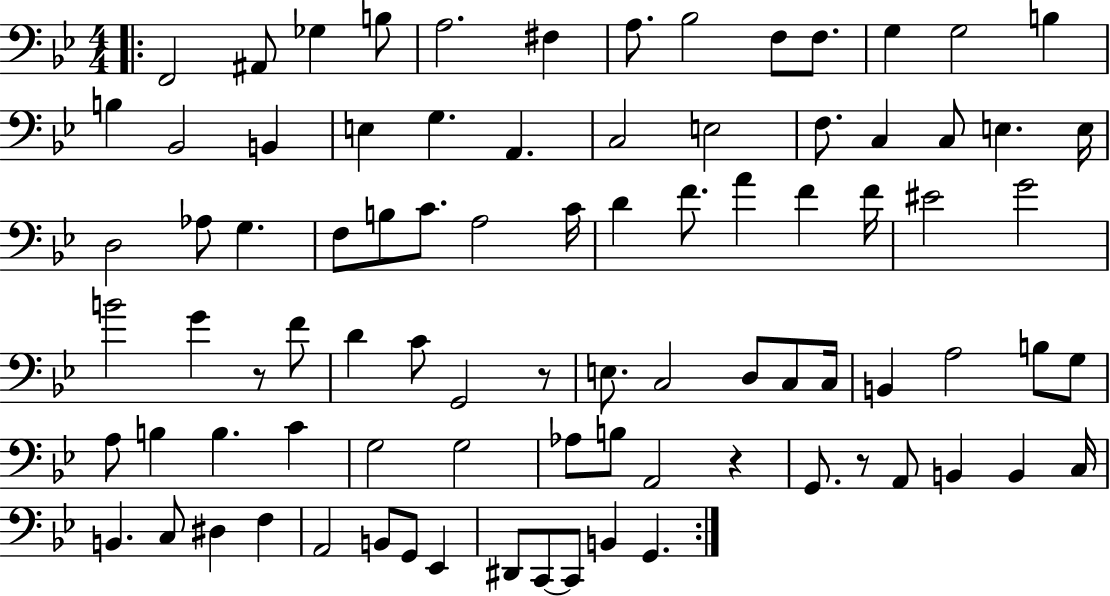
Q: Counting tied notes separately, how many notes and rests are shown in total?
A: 87